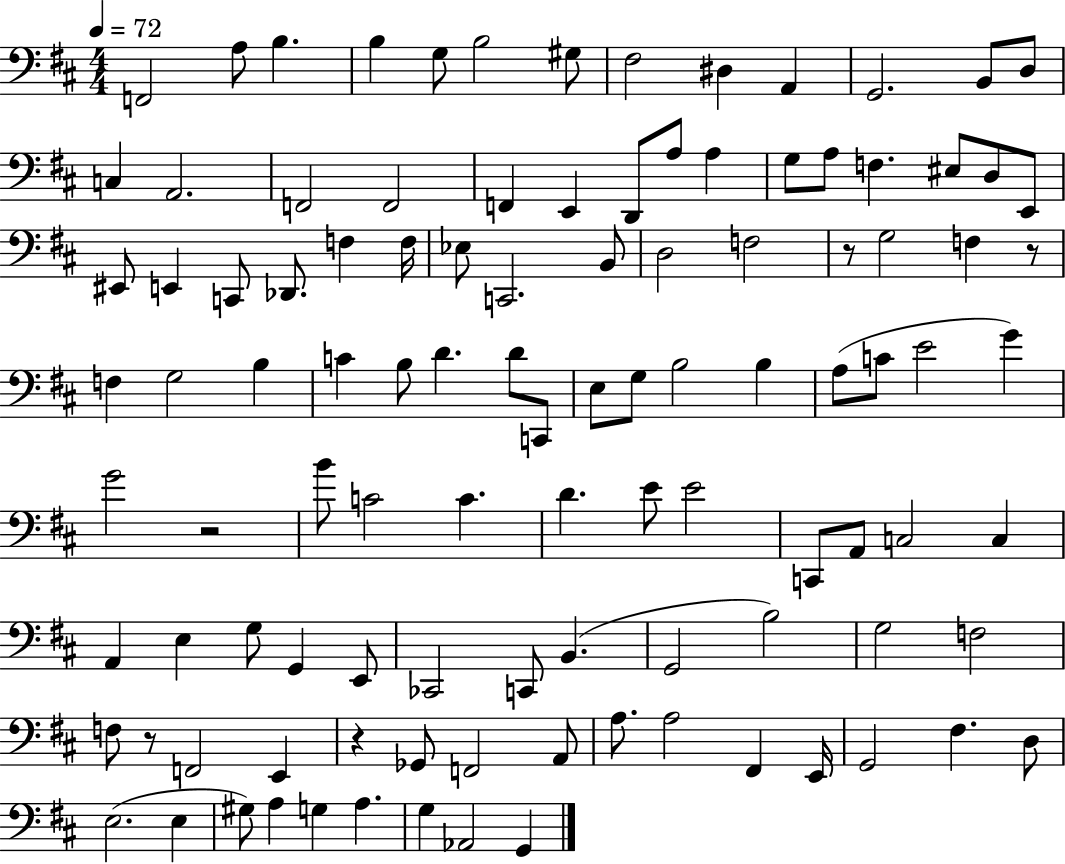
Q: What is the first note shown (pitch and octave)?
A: F2